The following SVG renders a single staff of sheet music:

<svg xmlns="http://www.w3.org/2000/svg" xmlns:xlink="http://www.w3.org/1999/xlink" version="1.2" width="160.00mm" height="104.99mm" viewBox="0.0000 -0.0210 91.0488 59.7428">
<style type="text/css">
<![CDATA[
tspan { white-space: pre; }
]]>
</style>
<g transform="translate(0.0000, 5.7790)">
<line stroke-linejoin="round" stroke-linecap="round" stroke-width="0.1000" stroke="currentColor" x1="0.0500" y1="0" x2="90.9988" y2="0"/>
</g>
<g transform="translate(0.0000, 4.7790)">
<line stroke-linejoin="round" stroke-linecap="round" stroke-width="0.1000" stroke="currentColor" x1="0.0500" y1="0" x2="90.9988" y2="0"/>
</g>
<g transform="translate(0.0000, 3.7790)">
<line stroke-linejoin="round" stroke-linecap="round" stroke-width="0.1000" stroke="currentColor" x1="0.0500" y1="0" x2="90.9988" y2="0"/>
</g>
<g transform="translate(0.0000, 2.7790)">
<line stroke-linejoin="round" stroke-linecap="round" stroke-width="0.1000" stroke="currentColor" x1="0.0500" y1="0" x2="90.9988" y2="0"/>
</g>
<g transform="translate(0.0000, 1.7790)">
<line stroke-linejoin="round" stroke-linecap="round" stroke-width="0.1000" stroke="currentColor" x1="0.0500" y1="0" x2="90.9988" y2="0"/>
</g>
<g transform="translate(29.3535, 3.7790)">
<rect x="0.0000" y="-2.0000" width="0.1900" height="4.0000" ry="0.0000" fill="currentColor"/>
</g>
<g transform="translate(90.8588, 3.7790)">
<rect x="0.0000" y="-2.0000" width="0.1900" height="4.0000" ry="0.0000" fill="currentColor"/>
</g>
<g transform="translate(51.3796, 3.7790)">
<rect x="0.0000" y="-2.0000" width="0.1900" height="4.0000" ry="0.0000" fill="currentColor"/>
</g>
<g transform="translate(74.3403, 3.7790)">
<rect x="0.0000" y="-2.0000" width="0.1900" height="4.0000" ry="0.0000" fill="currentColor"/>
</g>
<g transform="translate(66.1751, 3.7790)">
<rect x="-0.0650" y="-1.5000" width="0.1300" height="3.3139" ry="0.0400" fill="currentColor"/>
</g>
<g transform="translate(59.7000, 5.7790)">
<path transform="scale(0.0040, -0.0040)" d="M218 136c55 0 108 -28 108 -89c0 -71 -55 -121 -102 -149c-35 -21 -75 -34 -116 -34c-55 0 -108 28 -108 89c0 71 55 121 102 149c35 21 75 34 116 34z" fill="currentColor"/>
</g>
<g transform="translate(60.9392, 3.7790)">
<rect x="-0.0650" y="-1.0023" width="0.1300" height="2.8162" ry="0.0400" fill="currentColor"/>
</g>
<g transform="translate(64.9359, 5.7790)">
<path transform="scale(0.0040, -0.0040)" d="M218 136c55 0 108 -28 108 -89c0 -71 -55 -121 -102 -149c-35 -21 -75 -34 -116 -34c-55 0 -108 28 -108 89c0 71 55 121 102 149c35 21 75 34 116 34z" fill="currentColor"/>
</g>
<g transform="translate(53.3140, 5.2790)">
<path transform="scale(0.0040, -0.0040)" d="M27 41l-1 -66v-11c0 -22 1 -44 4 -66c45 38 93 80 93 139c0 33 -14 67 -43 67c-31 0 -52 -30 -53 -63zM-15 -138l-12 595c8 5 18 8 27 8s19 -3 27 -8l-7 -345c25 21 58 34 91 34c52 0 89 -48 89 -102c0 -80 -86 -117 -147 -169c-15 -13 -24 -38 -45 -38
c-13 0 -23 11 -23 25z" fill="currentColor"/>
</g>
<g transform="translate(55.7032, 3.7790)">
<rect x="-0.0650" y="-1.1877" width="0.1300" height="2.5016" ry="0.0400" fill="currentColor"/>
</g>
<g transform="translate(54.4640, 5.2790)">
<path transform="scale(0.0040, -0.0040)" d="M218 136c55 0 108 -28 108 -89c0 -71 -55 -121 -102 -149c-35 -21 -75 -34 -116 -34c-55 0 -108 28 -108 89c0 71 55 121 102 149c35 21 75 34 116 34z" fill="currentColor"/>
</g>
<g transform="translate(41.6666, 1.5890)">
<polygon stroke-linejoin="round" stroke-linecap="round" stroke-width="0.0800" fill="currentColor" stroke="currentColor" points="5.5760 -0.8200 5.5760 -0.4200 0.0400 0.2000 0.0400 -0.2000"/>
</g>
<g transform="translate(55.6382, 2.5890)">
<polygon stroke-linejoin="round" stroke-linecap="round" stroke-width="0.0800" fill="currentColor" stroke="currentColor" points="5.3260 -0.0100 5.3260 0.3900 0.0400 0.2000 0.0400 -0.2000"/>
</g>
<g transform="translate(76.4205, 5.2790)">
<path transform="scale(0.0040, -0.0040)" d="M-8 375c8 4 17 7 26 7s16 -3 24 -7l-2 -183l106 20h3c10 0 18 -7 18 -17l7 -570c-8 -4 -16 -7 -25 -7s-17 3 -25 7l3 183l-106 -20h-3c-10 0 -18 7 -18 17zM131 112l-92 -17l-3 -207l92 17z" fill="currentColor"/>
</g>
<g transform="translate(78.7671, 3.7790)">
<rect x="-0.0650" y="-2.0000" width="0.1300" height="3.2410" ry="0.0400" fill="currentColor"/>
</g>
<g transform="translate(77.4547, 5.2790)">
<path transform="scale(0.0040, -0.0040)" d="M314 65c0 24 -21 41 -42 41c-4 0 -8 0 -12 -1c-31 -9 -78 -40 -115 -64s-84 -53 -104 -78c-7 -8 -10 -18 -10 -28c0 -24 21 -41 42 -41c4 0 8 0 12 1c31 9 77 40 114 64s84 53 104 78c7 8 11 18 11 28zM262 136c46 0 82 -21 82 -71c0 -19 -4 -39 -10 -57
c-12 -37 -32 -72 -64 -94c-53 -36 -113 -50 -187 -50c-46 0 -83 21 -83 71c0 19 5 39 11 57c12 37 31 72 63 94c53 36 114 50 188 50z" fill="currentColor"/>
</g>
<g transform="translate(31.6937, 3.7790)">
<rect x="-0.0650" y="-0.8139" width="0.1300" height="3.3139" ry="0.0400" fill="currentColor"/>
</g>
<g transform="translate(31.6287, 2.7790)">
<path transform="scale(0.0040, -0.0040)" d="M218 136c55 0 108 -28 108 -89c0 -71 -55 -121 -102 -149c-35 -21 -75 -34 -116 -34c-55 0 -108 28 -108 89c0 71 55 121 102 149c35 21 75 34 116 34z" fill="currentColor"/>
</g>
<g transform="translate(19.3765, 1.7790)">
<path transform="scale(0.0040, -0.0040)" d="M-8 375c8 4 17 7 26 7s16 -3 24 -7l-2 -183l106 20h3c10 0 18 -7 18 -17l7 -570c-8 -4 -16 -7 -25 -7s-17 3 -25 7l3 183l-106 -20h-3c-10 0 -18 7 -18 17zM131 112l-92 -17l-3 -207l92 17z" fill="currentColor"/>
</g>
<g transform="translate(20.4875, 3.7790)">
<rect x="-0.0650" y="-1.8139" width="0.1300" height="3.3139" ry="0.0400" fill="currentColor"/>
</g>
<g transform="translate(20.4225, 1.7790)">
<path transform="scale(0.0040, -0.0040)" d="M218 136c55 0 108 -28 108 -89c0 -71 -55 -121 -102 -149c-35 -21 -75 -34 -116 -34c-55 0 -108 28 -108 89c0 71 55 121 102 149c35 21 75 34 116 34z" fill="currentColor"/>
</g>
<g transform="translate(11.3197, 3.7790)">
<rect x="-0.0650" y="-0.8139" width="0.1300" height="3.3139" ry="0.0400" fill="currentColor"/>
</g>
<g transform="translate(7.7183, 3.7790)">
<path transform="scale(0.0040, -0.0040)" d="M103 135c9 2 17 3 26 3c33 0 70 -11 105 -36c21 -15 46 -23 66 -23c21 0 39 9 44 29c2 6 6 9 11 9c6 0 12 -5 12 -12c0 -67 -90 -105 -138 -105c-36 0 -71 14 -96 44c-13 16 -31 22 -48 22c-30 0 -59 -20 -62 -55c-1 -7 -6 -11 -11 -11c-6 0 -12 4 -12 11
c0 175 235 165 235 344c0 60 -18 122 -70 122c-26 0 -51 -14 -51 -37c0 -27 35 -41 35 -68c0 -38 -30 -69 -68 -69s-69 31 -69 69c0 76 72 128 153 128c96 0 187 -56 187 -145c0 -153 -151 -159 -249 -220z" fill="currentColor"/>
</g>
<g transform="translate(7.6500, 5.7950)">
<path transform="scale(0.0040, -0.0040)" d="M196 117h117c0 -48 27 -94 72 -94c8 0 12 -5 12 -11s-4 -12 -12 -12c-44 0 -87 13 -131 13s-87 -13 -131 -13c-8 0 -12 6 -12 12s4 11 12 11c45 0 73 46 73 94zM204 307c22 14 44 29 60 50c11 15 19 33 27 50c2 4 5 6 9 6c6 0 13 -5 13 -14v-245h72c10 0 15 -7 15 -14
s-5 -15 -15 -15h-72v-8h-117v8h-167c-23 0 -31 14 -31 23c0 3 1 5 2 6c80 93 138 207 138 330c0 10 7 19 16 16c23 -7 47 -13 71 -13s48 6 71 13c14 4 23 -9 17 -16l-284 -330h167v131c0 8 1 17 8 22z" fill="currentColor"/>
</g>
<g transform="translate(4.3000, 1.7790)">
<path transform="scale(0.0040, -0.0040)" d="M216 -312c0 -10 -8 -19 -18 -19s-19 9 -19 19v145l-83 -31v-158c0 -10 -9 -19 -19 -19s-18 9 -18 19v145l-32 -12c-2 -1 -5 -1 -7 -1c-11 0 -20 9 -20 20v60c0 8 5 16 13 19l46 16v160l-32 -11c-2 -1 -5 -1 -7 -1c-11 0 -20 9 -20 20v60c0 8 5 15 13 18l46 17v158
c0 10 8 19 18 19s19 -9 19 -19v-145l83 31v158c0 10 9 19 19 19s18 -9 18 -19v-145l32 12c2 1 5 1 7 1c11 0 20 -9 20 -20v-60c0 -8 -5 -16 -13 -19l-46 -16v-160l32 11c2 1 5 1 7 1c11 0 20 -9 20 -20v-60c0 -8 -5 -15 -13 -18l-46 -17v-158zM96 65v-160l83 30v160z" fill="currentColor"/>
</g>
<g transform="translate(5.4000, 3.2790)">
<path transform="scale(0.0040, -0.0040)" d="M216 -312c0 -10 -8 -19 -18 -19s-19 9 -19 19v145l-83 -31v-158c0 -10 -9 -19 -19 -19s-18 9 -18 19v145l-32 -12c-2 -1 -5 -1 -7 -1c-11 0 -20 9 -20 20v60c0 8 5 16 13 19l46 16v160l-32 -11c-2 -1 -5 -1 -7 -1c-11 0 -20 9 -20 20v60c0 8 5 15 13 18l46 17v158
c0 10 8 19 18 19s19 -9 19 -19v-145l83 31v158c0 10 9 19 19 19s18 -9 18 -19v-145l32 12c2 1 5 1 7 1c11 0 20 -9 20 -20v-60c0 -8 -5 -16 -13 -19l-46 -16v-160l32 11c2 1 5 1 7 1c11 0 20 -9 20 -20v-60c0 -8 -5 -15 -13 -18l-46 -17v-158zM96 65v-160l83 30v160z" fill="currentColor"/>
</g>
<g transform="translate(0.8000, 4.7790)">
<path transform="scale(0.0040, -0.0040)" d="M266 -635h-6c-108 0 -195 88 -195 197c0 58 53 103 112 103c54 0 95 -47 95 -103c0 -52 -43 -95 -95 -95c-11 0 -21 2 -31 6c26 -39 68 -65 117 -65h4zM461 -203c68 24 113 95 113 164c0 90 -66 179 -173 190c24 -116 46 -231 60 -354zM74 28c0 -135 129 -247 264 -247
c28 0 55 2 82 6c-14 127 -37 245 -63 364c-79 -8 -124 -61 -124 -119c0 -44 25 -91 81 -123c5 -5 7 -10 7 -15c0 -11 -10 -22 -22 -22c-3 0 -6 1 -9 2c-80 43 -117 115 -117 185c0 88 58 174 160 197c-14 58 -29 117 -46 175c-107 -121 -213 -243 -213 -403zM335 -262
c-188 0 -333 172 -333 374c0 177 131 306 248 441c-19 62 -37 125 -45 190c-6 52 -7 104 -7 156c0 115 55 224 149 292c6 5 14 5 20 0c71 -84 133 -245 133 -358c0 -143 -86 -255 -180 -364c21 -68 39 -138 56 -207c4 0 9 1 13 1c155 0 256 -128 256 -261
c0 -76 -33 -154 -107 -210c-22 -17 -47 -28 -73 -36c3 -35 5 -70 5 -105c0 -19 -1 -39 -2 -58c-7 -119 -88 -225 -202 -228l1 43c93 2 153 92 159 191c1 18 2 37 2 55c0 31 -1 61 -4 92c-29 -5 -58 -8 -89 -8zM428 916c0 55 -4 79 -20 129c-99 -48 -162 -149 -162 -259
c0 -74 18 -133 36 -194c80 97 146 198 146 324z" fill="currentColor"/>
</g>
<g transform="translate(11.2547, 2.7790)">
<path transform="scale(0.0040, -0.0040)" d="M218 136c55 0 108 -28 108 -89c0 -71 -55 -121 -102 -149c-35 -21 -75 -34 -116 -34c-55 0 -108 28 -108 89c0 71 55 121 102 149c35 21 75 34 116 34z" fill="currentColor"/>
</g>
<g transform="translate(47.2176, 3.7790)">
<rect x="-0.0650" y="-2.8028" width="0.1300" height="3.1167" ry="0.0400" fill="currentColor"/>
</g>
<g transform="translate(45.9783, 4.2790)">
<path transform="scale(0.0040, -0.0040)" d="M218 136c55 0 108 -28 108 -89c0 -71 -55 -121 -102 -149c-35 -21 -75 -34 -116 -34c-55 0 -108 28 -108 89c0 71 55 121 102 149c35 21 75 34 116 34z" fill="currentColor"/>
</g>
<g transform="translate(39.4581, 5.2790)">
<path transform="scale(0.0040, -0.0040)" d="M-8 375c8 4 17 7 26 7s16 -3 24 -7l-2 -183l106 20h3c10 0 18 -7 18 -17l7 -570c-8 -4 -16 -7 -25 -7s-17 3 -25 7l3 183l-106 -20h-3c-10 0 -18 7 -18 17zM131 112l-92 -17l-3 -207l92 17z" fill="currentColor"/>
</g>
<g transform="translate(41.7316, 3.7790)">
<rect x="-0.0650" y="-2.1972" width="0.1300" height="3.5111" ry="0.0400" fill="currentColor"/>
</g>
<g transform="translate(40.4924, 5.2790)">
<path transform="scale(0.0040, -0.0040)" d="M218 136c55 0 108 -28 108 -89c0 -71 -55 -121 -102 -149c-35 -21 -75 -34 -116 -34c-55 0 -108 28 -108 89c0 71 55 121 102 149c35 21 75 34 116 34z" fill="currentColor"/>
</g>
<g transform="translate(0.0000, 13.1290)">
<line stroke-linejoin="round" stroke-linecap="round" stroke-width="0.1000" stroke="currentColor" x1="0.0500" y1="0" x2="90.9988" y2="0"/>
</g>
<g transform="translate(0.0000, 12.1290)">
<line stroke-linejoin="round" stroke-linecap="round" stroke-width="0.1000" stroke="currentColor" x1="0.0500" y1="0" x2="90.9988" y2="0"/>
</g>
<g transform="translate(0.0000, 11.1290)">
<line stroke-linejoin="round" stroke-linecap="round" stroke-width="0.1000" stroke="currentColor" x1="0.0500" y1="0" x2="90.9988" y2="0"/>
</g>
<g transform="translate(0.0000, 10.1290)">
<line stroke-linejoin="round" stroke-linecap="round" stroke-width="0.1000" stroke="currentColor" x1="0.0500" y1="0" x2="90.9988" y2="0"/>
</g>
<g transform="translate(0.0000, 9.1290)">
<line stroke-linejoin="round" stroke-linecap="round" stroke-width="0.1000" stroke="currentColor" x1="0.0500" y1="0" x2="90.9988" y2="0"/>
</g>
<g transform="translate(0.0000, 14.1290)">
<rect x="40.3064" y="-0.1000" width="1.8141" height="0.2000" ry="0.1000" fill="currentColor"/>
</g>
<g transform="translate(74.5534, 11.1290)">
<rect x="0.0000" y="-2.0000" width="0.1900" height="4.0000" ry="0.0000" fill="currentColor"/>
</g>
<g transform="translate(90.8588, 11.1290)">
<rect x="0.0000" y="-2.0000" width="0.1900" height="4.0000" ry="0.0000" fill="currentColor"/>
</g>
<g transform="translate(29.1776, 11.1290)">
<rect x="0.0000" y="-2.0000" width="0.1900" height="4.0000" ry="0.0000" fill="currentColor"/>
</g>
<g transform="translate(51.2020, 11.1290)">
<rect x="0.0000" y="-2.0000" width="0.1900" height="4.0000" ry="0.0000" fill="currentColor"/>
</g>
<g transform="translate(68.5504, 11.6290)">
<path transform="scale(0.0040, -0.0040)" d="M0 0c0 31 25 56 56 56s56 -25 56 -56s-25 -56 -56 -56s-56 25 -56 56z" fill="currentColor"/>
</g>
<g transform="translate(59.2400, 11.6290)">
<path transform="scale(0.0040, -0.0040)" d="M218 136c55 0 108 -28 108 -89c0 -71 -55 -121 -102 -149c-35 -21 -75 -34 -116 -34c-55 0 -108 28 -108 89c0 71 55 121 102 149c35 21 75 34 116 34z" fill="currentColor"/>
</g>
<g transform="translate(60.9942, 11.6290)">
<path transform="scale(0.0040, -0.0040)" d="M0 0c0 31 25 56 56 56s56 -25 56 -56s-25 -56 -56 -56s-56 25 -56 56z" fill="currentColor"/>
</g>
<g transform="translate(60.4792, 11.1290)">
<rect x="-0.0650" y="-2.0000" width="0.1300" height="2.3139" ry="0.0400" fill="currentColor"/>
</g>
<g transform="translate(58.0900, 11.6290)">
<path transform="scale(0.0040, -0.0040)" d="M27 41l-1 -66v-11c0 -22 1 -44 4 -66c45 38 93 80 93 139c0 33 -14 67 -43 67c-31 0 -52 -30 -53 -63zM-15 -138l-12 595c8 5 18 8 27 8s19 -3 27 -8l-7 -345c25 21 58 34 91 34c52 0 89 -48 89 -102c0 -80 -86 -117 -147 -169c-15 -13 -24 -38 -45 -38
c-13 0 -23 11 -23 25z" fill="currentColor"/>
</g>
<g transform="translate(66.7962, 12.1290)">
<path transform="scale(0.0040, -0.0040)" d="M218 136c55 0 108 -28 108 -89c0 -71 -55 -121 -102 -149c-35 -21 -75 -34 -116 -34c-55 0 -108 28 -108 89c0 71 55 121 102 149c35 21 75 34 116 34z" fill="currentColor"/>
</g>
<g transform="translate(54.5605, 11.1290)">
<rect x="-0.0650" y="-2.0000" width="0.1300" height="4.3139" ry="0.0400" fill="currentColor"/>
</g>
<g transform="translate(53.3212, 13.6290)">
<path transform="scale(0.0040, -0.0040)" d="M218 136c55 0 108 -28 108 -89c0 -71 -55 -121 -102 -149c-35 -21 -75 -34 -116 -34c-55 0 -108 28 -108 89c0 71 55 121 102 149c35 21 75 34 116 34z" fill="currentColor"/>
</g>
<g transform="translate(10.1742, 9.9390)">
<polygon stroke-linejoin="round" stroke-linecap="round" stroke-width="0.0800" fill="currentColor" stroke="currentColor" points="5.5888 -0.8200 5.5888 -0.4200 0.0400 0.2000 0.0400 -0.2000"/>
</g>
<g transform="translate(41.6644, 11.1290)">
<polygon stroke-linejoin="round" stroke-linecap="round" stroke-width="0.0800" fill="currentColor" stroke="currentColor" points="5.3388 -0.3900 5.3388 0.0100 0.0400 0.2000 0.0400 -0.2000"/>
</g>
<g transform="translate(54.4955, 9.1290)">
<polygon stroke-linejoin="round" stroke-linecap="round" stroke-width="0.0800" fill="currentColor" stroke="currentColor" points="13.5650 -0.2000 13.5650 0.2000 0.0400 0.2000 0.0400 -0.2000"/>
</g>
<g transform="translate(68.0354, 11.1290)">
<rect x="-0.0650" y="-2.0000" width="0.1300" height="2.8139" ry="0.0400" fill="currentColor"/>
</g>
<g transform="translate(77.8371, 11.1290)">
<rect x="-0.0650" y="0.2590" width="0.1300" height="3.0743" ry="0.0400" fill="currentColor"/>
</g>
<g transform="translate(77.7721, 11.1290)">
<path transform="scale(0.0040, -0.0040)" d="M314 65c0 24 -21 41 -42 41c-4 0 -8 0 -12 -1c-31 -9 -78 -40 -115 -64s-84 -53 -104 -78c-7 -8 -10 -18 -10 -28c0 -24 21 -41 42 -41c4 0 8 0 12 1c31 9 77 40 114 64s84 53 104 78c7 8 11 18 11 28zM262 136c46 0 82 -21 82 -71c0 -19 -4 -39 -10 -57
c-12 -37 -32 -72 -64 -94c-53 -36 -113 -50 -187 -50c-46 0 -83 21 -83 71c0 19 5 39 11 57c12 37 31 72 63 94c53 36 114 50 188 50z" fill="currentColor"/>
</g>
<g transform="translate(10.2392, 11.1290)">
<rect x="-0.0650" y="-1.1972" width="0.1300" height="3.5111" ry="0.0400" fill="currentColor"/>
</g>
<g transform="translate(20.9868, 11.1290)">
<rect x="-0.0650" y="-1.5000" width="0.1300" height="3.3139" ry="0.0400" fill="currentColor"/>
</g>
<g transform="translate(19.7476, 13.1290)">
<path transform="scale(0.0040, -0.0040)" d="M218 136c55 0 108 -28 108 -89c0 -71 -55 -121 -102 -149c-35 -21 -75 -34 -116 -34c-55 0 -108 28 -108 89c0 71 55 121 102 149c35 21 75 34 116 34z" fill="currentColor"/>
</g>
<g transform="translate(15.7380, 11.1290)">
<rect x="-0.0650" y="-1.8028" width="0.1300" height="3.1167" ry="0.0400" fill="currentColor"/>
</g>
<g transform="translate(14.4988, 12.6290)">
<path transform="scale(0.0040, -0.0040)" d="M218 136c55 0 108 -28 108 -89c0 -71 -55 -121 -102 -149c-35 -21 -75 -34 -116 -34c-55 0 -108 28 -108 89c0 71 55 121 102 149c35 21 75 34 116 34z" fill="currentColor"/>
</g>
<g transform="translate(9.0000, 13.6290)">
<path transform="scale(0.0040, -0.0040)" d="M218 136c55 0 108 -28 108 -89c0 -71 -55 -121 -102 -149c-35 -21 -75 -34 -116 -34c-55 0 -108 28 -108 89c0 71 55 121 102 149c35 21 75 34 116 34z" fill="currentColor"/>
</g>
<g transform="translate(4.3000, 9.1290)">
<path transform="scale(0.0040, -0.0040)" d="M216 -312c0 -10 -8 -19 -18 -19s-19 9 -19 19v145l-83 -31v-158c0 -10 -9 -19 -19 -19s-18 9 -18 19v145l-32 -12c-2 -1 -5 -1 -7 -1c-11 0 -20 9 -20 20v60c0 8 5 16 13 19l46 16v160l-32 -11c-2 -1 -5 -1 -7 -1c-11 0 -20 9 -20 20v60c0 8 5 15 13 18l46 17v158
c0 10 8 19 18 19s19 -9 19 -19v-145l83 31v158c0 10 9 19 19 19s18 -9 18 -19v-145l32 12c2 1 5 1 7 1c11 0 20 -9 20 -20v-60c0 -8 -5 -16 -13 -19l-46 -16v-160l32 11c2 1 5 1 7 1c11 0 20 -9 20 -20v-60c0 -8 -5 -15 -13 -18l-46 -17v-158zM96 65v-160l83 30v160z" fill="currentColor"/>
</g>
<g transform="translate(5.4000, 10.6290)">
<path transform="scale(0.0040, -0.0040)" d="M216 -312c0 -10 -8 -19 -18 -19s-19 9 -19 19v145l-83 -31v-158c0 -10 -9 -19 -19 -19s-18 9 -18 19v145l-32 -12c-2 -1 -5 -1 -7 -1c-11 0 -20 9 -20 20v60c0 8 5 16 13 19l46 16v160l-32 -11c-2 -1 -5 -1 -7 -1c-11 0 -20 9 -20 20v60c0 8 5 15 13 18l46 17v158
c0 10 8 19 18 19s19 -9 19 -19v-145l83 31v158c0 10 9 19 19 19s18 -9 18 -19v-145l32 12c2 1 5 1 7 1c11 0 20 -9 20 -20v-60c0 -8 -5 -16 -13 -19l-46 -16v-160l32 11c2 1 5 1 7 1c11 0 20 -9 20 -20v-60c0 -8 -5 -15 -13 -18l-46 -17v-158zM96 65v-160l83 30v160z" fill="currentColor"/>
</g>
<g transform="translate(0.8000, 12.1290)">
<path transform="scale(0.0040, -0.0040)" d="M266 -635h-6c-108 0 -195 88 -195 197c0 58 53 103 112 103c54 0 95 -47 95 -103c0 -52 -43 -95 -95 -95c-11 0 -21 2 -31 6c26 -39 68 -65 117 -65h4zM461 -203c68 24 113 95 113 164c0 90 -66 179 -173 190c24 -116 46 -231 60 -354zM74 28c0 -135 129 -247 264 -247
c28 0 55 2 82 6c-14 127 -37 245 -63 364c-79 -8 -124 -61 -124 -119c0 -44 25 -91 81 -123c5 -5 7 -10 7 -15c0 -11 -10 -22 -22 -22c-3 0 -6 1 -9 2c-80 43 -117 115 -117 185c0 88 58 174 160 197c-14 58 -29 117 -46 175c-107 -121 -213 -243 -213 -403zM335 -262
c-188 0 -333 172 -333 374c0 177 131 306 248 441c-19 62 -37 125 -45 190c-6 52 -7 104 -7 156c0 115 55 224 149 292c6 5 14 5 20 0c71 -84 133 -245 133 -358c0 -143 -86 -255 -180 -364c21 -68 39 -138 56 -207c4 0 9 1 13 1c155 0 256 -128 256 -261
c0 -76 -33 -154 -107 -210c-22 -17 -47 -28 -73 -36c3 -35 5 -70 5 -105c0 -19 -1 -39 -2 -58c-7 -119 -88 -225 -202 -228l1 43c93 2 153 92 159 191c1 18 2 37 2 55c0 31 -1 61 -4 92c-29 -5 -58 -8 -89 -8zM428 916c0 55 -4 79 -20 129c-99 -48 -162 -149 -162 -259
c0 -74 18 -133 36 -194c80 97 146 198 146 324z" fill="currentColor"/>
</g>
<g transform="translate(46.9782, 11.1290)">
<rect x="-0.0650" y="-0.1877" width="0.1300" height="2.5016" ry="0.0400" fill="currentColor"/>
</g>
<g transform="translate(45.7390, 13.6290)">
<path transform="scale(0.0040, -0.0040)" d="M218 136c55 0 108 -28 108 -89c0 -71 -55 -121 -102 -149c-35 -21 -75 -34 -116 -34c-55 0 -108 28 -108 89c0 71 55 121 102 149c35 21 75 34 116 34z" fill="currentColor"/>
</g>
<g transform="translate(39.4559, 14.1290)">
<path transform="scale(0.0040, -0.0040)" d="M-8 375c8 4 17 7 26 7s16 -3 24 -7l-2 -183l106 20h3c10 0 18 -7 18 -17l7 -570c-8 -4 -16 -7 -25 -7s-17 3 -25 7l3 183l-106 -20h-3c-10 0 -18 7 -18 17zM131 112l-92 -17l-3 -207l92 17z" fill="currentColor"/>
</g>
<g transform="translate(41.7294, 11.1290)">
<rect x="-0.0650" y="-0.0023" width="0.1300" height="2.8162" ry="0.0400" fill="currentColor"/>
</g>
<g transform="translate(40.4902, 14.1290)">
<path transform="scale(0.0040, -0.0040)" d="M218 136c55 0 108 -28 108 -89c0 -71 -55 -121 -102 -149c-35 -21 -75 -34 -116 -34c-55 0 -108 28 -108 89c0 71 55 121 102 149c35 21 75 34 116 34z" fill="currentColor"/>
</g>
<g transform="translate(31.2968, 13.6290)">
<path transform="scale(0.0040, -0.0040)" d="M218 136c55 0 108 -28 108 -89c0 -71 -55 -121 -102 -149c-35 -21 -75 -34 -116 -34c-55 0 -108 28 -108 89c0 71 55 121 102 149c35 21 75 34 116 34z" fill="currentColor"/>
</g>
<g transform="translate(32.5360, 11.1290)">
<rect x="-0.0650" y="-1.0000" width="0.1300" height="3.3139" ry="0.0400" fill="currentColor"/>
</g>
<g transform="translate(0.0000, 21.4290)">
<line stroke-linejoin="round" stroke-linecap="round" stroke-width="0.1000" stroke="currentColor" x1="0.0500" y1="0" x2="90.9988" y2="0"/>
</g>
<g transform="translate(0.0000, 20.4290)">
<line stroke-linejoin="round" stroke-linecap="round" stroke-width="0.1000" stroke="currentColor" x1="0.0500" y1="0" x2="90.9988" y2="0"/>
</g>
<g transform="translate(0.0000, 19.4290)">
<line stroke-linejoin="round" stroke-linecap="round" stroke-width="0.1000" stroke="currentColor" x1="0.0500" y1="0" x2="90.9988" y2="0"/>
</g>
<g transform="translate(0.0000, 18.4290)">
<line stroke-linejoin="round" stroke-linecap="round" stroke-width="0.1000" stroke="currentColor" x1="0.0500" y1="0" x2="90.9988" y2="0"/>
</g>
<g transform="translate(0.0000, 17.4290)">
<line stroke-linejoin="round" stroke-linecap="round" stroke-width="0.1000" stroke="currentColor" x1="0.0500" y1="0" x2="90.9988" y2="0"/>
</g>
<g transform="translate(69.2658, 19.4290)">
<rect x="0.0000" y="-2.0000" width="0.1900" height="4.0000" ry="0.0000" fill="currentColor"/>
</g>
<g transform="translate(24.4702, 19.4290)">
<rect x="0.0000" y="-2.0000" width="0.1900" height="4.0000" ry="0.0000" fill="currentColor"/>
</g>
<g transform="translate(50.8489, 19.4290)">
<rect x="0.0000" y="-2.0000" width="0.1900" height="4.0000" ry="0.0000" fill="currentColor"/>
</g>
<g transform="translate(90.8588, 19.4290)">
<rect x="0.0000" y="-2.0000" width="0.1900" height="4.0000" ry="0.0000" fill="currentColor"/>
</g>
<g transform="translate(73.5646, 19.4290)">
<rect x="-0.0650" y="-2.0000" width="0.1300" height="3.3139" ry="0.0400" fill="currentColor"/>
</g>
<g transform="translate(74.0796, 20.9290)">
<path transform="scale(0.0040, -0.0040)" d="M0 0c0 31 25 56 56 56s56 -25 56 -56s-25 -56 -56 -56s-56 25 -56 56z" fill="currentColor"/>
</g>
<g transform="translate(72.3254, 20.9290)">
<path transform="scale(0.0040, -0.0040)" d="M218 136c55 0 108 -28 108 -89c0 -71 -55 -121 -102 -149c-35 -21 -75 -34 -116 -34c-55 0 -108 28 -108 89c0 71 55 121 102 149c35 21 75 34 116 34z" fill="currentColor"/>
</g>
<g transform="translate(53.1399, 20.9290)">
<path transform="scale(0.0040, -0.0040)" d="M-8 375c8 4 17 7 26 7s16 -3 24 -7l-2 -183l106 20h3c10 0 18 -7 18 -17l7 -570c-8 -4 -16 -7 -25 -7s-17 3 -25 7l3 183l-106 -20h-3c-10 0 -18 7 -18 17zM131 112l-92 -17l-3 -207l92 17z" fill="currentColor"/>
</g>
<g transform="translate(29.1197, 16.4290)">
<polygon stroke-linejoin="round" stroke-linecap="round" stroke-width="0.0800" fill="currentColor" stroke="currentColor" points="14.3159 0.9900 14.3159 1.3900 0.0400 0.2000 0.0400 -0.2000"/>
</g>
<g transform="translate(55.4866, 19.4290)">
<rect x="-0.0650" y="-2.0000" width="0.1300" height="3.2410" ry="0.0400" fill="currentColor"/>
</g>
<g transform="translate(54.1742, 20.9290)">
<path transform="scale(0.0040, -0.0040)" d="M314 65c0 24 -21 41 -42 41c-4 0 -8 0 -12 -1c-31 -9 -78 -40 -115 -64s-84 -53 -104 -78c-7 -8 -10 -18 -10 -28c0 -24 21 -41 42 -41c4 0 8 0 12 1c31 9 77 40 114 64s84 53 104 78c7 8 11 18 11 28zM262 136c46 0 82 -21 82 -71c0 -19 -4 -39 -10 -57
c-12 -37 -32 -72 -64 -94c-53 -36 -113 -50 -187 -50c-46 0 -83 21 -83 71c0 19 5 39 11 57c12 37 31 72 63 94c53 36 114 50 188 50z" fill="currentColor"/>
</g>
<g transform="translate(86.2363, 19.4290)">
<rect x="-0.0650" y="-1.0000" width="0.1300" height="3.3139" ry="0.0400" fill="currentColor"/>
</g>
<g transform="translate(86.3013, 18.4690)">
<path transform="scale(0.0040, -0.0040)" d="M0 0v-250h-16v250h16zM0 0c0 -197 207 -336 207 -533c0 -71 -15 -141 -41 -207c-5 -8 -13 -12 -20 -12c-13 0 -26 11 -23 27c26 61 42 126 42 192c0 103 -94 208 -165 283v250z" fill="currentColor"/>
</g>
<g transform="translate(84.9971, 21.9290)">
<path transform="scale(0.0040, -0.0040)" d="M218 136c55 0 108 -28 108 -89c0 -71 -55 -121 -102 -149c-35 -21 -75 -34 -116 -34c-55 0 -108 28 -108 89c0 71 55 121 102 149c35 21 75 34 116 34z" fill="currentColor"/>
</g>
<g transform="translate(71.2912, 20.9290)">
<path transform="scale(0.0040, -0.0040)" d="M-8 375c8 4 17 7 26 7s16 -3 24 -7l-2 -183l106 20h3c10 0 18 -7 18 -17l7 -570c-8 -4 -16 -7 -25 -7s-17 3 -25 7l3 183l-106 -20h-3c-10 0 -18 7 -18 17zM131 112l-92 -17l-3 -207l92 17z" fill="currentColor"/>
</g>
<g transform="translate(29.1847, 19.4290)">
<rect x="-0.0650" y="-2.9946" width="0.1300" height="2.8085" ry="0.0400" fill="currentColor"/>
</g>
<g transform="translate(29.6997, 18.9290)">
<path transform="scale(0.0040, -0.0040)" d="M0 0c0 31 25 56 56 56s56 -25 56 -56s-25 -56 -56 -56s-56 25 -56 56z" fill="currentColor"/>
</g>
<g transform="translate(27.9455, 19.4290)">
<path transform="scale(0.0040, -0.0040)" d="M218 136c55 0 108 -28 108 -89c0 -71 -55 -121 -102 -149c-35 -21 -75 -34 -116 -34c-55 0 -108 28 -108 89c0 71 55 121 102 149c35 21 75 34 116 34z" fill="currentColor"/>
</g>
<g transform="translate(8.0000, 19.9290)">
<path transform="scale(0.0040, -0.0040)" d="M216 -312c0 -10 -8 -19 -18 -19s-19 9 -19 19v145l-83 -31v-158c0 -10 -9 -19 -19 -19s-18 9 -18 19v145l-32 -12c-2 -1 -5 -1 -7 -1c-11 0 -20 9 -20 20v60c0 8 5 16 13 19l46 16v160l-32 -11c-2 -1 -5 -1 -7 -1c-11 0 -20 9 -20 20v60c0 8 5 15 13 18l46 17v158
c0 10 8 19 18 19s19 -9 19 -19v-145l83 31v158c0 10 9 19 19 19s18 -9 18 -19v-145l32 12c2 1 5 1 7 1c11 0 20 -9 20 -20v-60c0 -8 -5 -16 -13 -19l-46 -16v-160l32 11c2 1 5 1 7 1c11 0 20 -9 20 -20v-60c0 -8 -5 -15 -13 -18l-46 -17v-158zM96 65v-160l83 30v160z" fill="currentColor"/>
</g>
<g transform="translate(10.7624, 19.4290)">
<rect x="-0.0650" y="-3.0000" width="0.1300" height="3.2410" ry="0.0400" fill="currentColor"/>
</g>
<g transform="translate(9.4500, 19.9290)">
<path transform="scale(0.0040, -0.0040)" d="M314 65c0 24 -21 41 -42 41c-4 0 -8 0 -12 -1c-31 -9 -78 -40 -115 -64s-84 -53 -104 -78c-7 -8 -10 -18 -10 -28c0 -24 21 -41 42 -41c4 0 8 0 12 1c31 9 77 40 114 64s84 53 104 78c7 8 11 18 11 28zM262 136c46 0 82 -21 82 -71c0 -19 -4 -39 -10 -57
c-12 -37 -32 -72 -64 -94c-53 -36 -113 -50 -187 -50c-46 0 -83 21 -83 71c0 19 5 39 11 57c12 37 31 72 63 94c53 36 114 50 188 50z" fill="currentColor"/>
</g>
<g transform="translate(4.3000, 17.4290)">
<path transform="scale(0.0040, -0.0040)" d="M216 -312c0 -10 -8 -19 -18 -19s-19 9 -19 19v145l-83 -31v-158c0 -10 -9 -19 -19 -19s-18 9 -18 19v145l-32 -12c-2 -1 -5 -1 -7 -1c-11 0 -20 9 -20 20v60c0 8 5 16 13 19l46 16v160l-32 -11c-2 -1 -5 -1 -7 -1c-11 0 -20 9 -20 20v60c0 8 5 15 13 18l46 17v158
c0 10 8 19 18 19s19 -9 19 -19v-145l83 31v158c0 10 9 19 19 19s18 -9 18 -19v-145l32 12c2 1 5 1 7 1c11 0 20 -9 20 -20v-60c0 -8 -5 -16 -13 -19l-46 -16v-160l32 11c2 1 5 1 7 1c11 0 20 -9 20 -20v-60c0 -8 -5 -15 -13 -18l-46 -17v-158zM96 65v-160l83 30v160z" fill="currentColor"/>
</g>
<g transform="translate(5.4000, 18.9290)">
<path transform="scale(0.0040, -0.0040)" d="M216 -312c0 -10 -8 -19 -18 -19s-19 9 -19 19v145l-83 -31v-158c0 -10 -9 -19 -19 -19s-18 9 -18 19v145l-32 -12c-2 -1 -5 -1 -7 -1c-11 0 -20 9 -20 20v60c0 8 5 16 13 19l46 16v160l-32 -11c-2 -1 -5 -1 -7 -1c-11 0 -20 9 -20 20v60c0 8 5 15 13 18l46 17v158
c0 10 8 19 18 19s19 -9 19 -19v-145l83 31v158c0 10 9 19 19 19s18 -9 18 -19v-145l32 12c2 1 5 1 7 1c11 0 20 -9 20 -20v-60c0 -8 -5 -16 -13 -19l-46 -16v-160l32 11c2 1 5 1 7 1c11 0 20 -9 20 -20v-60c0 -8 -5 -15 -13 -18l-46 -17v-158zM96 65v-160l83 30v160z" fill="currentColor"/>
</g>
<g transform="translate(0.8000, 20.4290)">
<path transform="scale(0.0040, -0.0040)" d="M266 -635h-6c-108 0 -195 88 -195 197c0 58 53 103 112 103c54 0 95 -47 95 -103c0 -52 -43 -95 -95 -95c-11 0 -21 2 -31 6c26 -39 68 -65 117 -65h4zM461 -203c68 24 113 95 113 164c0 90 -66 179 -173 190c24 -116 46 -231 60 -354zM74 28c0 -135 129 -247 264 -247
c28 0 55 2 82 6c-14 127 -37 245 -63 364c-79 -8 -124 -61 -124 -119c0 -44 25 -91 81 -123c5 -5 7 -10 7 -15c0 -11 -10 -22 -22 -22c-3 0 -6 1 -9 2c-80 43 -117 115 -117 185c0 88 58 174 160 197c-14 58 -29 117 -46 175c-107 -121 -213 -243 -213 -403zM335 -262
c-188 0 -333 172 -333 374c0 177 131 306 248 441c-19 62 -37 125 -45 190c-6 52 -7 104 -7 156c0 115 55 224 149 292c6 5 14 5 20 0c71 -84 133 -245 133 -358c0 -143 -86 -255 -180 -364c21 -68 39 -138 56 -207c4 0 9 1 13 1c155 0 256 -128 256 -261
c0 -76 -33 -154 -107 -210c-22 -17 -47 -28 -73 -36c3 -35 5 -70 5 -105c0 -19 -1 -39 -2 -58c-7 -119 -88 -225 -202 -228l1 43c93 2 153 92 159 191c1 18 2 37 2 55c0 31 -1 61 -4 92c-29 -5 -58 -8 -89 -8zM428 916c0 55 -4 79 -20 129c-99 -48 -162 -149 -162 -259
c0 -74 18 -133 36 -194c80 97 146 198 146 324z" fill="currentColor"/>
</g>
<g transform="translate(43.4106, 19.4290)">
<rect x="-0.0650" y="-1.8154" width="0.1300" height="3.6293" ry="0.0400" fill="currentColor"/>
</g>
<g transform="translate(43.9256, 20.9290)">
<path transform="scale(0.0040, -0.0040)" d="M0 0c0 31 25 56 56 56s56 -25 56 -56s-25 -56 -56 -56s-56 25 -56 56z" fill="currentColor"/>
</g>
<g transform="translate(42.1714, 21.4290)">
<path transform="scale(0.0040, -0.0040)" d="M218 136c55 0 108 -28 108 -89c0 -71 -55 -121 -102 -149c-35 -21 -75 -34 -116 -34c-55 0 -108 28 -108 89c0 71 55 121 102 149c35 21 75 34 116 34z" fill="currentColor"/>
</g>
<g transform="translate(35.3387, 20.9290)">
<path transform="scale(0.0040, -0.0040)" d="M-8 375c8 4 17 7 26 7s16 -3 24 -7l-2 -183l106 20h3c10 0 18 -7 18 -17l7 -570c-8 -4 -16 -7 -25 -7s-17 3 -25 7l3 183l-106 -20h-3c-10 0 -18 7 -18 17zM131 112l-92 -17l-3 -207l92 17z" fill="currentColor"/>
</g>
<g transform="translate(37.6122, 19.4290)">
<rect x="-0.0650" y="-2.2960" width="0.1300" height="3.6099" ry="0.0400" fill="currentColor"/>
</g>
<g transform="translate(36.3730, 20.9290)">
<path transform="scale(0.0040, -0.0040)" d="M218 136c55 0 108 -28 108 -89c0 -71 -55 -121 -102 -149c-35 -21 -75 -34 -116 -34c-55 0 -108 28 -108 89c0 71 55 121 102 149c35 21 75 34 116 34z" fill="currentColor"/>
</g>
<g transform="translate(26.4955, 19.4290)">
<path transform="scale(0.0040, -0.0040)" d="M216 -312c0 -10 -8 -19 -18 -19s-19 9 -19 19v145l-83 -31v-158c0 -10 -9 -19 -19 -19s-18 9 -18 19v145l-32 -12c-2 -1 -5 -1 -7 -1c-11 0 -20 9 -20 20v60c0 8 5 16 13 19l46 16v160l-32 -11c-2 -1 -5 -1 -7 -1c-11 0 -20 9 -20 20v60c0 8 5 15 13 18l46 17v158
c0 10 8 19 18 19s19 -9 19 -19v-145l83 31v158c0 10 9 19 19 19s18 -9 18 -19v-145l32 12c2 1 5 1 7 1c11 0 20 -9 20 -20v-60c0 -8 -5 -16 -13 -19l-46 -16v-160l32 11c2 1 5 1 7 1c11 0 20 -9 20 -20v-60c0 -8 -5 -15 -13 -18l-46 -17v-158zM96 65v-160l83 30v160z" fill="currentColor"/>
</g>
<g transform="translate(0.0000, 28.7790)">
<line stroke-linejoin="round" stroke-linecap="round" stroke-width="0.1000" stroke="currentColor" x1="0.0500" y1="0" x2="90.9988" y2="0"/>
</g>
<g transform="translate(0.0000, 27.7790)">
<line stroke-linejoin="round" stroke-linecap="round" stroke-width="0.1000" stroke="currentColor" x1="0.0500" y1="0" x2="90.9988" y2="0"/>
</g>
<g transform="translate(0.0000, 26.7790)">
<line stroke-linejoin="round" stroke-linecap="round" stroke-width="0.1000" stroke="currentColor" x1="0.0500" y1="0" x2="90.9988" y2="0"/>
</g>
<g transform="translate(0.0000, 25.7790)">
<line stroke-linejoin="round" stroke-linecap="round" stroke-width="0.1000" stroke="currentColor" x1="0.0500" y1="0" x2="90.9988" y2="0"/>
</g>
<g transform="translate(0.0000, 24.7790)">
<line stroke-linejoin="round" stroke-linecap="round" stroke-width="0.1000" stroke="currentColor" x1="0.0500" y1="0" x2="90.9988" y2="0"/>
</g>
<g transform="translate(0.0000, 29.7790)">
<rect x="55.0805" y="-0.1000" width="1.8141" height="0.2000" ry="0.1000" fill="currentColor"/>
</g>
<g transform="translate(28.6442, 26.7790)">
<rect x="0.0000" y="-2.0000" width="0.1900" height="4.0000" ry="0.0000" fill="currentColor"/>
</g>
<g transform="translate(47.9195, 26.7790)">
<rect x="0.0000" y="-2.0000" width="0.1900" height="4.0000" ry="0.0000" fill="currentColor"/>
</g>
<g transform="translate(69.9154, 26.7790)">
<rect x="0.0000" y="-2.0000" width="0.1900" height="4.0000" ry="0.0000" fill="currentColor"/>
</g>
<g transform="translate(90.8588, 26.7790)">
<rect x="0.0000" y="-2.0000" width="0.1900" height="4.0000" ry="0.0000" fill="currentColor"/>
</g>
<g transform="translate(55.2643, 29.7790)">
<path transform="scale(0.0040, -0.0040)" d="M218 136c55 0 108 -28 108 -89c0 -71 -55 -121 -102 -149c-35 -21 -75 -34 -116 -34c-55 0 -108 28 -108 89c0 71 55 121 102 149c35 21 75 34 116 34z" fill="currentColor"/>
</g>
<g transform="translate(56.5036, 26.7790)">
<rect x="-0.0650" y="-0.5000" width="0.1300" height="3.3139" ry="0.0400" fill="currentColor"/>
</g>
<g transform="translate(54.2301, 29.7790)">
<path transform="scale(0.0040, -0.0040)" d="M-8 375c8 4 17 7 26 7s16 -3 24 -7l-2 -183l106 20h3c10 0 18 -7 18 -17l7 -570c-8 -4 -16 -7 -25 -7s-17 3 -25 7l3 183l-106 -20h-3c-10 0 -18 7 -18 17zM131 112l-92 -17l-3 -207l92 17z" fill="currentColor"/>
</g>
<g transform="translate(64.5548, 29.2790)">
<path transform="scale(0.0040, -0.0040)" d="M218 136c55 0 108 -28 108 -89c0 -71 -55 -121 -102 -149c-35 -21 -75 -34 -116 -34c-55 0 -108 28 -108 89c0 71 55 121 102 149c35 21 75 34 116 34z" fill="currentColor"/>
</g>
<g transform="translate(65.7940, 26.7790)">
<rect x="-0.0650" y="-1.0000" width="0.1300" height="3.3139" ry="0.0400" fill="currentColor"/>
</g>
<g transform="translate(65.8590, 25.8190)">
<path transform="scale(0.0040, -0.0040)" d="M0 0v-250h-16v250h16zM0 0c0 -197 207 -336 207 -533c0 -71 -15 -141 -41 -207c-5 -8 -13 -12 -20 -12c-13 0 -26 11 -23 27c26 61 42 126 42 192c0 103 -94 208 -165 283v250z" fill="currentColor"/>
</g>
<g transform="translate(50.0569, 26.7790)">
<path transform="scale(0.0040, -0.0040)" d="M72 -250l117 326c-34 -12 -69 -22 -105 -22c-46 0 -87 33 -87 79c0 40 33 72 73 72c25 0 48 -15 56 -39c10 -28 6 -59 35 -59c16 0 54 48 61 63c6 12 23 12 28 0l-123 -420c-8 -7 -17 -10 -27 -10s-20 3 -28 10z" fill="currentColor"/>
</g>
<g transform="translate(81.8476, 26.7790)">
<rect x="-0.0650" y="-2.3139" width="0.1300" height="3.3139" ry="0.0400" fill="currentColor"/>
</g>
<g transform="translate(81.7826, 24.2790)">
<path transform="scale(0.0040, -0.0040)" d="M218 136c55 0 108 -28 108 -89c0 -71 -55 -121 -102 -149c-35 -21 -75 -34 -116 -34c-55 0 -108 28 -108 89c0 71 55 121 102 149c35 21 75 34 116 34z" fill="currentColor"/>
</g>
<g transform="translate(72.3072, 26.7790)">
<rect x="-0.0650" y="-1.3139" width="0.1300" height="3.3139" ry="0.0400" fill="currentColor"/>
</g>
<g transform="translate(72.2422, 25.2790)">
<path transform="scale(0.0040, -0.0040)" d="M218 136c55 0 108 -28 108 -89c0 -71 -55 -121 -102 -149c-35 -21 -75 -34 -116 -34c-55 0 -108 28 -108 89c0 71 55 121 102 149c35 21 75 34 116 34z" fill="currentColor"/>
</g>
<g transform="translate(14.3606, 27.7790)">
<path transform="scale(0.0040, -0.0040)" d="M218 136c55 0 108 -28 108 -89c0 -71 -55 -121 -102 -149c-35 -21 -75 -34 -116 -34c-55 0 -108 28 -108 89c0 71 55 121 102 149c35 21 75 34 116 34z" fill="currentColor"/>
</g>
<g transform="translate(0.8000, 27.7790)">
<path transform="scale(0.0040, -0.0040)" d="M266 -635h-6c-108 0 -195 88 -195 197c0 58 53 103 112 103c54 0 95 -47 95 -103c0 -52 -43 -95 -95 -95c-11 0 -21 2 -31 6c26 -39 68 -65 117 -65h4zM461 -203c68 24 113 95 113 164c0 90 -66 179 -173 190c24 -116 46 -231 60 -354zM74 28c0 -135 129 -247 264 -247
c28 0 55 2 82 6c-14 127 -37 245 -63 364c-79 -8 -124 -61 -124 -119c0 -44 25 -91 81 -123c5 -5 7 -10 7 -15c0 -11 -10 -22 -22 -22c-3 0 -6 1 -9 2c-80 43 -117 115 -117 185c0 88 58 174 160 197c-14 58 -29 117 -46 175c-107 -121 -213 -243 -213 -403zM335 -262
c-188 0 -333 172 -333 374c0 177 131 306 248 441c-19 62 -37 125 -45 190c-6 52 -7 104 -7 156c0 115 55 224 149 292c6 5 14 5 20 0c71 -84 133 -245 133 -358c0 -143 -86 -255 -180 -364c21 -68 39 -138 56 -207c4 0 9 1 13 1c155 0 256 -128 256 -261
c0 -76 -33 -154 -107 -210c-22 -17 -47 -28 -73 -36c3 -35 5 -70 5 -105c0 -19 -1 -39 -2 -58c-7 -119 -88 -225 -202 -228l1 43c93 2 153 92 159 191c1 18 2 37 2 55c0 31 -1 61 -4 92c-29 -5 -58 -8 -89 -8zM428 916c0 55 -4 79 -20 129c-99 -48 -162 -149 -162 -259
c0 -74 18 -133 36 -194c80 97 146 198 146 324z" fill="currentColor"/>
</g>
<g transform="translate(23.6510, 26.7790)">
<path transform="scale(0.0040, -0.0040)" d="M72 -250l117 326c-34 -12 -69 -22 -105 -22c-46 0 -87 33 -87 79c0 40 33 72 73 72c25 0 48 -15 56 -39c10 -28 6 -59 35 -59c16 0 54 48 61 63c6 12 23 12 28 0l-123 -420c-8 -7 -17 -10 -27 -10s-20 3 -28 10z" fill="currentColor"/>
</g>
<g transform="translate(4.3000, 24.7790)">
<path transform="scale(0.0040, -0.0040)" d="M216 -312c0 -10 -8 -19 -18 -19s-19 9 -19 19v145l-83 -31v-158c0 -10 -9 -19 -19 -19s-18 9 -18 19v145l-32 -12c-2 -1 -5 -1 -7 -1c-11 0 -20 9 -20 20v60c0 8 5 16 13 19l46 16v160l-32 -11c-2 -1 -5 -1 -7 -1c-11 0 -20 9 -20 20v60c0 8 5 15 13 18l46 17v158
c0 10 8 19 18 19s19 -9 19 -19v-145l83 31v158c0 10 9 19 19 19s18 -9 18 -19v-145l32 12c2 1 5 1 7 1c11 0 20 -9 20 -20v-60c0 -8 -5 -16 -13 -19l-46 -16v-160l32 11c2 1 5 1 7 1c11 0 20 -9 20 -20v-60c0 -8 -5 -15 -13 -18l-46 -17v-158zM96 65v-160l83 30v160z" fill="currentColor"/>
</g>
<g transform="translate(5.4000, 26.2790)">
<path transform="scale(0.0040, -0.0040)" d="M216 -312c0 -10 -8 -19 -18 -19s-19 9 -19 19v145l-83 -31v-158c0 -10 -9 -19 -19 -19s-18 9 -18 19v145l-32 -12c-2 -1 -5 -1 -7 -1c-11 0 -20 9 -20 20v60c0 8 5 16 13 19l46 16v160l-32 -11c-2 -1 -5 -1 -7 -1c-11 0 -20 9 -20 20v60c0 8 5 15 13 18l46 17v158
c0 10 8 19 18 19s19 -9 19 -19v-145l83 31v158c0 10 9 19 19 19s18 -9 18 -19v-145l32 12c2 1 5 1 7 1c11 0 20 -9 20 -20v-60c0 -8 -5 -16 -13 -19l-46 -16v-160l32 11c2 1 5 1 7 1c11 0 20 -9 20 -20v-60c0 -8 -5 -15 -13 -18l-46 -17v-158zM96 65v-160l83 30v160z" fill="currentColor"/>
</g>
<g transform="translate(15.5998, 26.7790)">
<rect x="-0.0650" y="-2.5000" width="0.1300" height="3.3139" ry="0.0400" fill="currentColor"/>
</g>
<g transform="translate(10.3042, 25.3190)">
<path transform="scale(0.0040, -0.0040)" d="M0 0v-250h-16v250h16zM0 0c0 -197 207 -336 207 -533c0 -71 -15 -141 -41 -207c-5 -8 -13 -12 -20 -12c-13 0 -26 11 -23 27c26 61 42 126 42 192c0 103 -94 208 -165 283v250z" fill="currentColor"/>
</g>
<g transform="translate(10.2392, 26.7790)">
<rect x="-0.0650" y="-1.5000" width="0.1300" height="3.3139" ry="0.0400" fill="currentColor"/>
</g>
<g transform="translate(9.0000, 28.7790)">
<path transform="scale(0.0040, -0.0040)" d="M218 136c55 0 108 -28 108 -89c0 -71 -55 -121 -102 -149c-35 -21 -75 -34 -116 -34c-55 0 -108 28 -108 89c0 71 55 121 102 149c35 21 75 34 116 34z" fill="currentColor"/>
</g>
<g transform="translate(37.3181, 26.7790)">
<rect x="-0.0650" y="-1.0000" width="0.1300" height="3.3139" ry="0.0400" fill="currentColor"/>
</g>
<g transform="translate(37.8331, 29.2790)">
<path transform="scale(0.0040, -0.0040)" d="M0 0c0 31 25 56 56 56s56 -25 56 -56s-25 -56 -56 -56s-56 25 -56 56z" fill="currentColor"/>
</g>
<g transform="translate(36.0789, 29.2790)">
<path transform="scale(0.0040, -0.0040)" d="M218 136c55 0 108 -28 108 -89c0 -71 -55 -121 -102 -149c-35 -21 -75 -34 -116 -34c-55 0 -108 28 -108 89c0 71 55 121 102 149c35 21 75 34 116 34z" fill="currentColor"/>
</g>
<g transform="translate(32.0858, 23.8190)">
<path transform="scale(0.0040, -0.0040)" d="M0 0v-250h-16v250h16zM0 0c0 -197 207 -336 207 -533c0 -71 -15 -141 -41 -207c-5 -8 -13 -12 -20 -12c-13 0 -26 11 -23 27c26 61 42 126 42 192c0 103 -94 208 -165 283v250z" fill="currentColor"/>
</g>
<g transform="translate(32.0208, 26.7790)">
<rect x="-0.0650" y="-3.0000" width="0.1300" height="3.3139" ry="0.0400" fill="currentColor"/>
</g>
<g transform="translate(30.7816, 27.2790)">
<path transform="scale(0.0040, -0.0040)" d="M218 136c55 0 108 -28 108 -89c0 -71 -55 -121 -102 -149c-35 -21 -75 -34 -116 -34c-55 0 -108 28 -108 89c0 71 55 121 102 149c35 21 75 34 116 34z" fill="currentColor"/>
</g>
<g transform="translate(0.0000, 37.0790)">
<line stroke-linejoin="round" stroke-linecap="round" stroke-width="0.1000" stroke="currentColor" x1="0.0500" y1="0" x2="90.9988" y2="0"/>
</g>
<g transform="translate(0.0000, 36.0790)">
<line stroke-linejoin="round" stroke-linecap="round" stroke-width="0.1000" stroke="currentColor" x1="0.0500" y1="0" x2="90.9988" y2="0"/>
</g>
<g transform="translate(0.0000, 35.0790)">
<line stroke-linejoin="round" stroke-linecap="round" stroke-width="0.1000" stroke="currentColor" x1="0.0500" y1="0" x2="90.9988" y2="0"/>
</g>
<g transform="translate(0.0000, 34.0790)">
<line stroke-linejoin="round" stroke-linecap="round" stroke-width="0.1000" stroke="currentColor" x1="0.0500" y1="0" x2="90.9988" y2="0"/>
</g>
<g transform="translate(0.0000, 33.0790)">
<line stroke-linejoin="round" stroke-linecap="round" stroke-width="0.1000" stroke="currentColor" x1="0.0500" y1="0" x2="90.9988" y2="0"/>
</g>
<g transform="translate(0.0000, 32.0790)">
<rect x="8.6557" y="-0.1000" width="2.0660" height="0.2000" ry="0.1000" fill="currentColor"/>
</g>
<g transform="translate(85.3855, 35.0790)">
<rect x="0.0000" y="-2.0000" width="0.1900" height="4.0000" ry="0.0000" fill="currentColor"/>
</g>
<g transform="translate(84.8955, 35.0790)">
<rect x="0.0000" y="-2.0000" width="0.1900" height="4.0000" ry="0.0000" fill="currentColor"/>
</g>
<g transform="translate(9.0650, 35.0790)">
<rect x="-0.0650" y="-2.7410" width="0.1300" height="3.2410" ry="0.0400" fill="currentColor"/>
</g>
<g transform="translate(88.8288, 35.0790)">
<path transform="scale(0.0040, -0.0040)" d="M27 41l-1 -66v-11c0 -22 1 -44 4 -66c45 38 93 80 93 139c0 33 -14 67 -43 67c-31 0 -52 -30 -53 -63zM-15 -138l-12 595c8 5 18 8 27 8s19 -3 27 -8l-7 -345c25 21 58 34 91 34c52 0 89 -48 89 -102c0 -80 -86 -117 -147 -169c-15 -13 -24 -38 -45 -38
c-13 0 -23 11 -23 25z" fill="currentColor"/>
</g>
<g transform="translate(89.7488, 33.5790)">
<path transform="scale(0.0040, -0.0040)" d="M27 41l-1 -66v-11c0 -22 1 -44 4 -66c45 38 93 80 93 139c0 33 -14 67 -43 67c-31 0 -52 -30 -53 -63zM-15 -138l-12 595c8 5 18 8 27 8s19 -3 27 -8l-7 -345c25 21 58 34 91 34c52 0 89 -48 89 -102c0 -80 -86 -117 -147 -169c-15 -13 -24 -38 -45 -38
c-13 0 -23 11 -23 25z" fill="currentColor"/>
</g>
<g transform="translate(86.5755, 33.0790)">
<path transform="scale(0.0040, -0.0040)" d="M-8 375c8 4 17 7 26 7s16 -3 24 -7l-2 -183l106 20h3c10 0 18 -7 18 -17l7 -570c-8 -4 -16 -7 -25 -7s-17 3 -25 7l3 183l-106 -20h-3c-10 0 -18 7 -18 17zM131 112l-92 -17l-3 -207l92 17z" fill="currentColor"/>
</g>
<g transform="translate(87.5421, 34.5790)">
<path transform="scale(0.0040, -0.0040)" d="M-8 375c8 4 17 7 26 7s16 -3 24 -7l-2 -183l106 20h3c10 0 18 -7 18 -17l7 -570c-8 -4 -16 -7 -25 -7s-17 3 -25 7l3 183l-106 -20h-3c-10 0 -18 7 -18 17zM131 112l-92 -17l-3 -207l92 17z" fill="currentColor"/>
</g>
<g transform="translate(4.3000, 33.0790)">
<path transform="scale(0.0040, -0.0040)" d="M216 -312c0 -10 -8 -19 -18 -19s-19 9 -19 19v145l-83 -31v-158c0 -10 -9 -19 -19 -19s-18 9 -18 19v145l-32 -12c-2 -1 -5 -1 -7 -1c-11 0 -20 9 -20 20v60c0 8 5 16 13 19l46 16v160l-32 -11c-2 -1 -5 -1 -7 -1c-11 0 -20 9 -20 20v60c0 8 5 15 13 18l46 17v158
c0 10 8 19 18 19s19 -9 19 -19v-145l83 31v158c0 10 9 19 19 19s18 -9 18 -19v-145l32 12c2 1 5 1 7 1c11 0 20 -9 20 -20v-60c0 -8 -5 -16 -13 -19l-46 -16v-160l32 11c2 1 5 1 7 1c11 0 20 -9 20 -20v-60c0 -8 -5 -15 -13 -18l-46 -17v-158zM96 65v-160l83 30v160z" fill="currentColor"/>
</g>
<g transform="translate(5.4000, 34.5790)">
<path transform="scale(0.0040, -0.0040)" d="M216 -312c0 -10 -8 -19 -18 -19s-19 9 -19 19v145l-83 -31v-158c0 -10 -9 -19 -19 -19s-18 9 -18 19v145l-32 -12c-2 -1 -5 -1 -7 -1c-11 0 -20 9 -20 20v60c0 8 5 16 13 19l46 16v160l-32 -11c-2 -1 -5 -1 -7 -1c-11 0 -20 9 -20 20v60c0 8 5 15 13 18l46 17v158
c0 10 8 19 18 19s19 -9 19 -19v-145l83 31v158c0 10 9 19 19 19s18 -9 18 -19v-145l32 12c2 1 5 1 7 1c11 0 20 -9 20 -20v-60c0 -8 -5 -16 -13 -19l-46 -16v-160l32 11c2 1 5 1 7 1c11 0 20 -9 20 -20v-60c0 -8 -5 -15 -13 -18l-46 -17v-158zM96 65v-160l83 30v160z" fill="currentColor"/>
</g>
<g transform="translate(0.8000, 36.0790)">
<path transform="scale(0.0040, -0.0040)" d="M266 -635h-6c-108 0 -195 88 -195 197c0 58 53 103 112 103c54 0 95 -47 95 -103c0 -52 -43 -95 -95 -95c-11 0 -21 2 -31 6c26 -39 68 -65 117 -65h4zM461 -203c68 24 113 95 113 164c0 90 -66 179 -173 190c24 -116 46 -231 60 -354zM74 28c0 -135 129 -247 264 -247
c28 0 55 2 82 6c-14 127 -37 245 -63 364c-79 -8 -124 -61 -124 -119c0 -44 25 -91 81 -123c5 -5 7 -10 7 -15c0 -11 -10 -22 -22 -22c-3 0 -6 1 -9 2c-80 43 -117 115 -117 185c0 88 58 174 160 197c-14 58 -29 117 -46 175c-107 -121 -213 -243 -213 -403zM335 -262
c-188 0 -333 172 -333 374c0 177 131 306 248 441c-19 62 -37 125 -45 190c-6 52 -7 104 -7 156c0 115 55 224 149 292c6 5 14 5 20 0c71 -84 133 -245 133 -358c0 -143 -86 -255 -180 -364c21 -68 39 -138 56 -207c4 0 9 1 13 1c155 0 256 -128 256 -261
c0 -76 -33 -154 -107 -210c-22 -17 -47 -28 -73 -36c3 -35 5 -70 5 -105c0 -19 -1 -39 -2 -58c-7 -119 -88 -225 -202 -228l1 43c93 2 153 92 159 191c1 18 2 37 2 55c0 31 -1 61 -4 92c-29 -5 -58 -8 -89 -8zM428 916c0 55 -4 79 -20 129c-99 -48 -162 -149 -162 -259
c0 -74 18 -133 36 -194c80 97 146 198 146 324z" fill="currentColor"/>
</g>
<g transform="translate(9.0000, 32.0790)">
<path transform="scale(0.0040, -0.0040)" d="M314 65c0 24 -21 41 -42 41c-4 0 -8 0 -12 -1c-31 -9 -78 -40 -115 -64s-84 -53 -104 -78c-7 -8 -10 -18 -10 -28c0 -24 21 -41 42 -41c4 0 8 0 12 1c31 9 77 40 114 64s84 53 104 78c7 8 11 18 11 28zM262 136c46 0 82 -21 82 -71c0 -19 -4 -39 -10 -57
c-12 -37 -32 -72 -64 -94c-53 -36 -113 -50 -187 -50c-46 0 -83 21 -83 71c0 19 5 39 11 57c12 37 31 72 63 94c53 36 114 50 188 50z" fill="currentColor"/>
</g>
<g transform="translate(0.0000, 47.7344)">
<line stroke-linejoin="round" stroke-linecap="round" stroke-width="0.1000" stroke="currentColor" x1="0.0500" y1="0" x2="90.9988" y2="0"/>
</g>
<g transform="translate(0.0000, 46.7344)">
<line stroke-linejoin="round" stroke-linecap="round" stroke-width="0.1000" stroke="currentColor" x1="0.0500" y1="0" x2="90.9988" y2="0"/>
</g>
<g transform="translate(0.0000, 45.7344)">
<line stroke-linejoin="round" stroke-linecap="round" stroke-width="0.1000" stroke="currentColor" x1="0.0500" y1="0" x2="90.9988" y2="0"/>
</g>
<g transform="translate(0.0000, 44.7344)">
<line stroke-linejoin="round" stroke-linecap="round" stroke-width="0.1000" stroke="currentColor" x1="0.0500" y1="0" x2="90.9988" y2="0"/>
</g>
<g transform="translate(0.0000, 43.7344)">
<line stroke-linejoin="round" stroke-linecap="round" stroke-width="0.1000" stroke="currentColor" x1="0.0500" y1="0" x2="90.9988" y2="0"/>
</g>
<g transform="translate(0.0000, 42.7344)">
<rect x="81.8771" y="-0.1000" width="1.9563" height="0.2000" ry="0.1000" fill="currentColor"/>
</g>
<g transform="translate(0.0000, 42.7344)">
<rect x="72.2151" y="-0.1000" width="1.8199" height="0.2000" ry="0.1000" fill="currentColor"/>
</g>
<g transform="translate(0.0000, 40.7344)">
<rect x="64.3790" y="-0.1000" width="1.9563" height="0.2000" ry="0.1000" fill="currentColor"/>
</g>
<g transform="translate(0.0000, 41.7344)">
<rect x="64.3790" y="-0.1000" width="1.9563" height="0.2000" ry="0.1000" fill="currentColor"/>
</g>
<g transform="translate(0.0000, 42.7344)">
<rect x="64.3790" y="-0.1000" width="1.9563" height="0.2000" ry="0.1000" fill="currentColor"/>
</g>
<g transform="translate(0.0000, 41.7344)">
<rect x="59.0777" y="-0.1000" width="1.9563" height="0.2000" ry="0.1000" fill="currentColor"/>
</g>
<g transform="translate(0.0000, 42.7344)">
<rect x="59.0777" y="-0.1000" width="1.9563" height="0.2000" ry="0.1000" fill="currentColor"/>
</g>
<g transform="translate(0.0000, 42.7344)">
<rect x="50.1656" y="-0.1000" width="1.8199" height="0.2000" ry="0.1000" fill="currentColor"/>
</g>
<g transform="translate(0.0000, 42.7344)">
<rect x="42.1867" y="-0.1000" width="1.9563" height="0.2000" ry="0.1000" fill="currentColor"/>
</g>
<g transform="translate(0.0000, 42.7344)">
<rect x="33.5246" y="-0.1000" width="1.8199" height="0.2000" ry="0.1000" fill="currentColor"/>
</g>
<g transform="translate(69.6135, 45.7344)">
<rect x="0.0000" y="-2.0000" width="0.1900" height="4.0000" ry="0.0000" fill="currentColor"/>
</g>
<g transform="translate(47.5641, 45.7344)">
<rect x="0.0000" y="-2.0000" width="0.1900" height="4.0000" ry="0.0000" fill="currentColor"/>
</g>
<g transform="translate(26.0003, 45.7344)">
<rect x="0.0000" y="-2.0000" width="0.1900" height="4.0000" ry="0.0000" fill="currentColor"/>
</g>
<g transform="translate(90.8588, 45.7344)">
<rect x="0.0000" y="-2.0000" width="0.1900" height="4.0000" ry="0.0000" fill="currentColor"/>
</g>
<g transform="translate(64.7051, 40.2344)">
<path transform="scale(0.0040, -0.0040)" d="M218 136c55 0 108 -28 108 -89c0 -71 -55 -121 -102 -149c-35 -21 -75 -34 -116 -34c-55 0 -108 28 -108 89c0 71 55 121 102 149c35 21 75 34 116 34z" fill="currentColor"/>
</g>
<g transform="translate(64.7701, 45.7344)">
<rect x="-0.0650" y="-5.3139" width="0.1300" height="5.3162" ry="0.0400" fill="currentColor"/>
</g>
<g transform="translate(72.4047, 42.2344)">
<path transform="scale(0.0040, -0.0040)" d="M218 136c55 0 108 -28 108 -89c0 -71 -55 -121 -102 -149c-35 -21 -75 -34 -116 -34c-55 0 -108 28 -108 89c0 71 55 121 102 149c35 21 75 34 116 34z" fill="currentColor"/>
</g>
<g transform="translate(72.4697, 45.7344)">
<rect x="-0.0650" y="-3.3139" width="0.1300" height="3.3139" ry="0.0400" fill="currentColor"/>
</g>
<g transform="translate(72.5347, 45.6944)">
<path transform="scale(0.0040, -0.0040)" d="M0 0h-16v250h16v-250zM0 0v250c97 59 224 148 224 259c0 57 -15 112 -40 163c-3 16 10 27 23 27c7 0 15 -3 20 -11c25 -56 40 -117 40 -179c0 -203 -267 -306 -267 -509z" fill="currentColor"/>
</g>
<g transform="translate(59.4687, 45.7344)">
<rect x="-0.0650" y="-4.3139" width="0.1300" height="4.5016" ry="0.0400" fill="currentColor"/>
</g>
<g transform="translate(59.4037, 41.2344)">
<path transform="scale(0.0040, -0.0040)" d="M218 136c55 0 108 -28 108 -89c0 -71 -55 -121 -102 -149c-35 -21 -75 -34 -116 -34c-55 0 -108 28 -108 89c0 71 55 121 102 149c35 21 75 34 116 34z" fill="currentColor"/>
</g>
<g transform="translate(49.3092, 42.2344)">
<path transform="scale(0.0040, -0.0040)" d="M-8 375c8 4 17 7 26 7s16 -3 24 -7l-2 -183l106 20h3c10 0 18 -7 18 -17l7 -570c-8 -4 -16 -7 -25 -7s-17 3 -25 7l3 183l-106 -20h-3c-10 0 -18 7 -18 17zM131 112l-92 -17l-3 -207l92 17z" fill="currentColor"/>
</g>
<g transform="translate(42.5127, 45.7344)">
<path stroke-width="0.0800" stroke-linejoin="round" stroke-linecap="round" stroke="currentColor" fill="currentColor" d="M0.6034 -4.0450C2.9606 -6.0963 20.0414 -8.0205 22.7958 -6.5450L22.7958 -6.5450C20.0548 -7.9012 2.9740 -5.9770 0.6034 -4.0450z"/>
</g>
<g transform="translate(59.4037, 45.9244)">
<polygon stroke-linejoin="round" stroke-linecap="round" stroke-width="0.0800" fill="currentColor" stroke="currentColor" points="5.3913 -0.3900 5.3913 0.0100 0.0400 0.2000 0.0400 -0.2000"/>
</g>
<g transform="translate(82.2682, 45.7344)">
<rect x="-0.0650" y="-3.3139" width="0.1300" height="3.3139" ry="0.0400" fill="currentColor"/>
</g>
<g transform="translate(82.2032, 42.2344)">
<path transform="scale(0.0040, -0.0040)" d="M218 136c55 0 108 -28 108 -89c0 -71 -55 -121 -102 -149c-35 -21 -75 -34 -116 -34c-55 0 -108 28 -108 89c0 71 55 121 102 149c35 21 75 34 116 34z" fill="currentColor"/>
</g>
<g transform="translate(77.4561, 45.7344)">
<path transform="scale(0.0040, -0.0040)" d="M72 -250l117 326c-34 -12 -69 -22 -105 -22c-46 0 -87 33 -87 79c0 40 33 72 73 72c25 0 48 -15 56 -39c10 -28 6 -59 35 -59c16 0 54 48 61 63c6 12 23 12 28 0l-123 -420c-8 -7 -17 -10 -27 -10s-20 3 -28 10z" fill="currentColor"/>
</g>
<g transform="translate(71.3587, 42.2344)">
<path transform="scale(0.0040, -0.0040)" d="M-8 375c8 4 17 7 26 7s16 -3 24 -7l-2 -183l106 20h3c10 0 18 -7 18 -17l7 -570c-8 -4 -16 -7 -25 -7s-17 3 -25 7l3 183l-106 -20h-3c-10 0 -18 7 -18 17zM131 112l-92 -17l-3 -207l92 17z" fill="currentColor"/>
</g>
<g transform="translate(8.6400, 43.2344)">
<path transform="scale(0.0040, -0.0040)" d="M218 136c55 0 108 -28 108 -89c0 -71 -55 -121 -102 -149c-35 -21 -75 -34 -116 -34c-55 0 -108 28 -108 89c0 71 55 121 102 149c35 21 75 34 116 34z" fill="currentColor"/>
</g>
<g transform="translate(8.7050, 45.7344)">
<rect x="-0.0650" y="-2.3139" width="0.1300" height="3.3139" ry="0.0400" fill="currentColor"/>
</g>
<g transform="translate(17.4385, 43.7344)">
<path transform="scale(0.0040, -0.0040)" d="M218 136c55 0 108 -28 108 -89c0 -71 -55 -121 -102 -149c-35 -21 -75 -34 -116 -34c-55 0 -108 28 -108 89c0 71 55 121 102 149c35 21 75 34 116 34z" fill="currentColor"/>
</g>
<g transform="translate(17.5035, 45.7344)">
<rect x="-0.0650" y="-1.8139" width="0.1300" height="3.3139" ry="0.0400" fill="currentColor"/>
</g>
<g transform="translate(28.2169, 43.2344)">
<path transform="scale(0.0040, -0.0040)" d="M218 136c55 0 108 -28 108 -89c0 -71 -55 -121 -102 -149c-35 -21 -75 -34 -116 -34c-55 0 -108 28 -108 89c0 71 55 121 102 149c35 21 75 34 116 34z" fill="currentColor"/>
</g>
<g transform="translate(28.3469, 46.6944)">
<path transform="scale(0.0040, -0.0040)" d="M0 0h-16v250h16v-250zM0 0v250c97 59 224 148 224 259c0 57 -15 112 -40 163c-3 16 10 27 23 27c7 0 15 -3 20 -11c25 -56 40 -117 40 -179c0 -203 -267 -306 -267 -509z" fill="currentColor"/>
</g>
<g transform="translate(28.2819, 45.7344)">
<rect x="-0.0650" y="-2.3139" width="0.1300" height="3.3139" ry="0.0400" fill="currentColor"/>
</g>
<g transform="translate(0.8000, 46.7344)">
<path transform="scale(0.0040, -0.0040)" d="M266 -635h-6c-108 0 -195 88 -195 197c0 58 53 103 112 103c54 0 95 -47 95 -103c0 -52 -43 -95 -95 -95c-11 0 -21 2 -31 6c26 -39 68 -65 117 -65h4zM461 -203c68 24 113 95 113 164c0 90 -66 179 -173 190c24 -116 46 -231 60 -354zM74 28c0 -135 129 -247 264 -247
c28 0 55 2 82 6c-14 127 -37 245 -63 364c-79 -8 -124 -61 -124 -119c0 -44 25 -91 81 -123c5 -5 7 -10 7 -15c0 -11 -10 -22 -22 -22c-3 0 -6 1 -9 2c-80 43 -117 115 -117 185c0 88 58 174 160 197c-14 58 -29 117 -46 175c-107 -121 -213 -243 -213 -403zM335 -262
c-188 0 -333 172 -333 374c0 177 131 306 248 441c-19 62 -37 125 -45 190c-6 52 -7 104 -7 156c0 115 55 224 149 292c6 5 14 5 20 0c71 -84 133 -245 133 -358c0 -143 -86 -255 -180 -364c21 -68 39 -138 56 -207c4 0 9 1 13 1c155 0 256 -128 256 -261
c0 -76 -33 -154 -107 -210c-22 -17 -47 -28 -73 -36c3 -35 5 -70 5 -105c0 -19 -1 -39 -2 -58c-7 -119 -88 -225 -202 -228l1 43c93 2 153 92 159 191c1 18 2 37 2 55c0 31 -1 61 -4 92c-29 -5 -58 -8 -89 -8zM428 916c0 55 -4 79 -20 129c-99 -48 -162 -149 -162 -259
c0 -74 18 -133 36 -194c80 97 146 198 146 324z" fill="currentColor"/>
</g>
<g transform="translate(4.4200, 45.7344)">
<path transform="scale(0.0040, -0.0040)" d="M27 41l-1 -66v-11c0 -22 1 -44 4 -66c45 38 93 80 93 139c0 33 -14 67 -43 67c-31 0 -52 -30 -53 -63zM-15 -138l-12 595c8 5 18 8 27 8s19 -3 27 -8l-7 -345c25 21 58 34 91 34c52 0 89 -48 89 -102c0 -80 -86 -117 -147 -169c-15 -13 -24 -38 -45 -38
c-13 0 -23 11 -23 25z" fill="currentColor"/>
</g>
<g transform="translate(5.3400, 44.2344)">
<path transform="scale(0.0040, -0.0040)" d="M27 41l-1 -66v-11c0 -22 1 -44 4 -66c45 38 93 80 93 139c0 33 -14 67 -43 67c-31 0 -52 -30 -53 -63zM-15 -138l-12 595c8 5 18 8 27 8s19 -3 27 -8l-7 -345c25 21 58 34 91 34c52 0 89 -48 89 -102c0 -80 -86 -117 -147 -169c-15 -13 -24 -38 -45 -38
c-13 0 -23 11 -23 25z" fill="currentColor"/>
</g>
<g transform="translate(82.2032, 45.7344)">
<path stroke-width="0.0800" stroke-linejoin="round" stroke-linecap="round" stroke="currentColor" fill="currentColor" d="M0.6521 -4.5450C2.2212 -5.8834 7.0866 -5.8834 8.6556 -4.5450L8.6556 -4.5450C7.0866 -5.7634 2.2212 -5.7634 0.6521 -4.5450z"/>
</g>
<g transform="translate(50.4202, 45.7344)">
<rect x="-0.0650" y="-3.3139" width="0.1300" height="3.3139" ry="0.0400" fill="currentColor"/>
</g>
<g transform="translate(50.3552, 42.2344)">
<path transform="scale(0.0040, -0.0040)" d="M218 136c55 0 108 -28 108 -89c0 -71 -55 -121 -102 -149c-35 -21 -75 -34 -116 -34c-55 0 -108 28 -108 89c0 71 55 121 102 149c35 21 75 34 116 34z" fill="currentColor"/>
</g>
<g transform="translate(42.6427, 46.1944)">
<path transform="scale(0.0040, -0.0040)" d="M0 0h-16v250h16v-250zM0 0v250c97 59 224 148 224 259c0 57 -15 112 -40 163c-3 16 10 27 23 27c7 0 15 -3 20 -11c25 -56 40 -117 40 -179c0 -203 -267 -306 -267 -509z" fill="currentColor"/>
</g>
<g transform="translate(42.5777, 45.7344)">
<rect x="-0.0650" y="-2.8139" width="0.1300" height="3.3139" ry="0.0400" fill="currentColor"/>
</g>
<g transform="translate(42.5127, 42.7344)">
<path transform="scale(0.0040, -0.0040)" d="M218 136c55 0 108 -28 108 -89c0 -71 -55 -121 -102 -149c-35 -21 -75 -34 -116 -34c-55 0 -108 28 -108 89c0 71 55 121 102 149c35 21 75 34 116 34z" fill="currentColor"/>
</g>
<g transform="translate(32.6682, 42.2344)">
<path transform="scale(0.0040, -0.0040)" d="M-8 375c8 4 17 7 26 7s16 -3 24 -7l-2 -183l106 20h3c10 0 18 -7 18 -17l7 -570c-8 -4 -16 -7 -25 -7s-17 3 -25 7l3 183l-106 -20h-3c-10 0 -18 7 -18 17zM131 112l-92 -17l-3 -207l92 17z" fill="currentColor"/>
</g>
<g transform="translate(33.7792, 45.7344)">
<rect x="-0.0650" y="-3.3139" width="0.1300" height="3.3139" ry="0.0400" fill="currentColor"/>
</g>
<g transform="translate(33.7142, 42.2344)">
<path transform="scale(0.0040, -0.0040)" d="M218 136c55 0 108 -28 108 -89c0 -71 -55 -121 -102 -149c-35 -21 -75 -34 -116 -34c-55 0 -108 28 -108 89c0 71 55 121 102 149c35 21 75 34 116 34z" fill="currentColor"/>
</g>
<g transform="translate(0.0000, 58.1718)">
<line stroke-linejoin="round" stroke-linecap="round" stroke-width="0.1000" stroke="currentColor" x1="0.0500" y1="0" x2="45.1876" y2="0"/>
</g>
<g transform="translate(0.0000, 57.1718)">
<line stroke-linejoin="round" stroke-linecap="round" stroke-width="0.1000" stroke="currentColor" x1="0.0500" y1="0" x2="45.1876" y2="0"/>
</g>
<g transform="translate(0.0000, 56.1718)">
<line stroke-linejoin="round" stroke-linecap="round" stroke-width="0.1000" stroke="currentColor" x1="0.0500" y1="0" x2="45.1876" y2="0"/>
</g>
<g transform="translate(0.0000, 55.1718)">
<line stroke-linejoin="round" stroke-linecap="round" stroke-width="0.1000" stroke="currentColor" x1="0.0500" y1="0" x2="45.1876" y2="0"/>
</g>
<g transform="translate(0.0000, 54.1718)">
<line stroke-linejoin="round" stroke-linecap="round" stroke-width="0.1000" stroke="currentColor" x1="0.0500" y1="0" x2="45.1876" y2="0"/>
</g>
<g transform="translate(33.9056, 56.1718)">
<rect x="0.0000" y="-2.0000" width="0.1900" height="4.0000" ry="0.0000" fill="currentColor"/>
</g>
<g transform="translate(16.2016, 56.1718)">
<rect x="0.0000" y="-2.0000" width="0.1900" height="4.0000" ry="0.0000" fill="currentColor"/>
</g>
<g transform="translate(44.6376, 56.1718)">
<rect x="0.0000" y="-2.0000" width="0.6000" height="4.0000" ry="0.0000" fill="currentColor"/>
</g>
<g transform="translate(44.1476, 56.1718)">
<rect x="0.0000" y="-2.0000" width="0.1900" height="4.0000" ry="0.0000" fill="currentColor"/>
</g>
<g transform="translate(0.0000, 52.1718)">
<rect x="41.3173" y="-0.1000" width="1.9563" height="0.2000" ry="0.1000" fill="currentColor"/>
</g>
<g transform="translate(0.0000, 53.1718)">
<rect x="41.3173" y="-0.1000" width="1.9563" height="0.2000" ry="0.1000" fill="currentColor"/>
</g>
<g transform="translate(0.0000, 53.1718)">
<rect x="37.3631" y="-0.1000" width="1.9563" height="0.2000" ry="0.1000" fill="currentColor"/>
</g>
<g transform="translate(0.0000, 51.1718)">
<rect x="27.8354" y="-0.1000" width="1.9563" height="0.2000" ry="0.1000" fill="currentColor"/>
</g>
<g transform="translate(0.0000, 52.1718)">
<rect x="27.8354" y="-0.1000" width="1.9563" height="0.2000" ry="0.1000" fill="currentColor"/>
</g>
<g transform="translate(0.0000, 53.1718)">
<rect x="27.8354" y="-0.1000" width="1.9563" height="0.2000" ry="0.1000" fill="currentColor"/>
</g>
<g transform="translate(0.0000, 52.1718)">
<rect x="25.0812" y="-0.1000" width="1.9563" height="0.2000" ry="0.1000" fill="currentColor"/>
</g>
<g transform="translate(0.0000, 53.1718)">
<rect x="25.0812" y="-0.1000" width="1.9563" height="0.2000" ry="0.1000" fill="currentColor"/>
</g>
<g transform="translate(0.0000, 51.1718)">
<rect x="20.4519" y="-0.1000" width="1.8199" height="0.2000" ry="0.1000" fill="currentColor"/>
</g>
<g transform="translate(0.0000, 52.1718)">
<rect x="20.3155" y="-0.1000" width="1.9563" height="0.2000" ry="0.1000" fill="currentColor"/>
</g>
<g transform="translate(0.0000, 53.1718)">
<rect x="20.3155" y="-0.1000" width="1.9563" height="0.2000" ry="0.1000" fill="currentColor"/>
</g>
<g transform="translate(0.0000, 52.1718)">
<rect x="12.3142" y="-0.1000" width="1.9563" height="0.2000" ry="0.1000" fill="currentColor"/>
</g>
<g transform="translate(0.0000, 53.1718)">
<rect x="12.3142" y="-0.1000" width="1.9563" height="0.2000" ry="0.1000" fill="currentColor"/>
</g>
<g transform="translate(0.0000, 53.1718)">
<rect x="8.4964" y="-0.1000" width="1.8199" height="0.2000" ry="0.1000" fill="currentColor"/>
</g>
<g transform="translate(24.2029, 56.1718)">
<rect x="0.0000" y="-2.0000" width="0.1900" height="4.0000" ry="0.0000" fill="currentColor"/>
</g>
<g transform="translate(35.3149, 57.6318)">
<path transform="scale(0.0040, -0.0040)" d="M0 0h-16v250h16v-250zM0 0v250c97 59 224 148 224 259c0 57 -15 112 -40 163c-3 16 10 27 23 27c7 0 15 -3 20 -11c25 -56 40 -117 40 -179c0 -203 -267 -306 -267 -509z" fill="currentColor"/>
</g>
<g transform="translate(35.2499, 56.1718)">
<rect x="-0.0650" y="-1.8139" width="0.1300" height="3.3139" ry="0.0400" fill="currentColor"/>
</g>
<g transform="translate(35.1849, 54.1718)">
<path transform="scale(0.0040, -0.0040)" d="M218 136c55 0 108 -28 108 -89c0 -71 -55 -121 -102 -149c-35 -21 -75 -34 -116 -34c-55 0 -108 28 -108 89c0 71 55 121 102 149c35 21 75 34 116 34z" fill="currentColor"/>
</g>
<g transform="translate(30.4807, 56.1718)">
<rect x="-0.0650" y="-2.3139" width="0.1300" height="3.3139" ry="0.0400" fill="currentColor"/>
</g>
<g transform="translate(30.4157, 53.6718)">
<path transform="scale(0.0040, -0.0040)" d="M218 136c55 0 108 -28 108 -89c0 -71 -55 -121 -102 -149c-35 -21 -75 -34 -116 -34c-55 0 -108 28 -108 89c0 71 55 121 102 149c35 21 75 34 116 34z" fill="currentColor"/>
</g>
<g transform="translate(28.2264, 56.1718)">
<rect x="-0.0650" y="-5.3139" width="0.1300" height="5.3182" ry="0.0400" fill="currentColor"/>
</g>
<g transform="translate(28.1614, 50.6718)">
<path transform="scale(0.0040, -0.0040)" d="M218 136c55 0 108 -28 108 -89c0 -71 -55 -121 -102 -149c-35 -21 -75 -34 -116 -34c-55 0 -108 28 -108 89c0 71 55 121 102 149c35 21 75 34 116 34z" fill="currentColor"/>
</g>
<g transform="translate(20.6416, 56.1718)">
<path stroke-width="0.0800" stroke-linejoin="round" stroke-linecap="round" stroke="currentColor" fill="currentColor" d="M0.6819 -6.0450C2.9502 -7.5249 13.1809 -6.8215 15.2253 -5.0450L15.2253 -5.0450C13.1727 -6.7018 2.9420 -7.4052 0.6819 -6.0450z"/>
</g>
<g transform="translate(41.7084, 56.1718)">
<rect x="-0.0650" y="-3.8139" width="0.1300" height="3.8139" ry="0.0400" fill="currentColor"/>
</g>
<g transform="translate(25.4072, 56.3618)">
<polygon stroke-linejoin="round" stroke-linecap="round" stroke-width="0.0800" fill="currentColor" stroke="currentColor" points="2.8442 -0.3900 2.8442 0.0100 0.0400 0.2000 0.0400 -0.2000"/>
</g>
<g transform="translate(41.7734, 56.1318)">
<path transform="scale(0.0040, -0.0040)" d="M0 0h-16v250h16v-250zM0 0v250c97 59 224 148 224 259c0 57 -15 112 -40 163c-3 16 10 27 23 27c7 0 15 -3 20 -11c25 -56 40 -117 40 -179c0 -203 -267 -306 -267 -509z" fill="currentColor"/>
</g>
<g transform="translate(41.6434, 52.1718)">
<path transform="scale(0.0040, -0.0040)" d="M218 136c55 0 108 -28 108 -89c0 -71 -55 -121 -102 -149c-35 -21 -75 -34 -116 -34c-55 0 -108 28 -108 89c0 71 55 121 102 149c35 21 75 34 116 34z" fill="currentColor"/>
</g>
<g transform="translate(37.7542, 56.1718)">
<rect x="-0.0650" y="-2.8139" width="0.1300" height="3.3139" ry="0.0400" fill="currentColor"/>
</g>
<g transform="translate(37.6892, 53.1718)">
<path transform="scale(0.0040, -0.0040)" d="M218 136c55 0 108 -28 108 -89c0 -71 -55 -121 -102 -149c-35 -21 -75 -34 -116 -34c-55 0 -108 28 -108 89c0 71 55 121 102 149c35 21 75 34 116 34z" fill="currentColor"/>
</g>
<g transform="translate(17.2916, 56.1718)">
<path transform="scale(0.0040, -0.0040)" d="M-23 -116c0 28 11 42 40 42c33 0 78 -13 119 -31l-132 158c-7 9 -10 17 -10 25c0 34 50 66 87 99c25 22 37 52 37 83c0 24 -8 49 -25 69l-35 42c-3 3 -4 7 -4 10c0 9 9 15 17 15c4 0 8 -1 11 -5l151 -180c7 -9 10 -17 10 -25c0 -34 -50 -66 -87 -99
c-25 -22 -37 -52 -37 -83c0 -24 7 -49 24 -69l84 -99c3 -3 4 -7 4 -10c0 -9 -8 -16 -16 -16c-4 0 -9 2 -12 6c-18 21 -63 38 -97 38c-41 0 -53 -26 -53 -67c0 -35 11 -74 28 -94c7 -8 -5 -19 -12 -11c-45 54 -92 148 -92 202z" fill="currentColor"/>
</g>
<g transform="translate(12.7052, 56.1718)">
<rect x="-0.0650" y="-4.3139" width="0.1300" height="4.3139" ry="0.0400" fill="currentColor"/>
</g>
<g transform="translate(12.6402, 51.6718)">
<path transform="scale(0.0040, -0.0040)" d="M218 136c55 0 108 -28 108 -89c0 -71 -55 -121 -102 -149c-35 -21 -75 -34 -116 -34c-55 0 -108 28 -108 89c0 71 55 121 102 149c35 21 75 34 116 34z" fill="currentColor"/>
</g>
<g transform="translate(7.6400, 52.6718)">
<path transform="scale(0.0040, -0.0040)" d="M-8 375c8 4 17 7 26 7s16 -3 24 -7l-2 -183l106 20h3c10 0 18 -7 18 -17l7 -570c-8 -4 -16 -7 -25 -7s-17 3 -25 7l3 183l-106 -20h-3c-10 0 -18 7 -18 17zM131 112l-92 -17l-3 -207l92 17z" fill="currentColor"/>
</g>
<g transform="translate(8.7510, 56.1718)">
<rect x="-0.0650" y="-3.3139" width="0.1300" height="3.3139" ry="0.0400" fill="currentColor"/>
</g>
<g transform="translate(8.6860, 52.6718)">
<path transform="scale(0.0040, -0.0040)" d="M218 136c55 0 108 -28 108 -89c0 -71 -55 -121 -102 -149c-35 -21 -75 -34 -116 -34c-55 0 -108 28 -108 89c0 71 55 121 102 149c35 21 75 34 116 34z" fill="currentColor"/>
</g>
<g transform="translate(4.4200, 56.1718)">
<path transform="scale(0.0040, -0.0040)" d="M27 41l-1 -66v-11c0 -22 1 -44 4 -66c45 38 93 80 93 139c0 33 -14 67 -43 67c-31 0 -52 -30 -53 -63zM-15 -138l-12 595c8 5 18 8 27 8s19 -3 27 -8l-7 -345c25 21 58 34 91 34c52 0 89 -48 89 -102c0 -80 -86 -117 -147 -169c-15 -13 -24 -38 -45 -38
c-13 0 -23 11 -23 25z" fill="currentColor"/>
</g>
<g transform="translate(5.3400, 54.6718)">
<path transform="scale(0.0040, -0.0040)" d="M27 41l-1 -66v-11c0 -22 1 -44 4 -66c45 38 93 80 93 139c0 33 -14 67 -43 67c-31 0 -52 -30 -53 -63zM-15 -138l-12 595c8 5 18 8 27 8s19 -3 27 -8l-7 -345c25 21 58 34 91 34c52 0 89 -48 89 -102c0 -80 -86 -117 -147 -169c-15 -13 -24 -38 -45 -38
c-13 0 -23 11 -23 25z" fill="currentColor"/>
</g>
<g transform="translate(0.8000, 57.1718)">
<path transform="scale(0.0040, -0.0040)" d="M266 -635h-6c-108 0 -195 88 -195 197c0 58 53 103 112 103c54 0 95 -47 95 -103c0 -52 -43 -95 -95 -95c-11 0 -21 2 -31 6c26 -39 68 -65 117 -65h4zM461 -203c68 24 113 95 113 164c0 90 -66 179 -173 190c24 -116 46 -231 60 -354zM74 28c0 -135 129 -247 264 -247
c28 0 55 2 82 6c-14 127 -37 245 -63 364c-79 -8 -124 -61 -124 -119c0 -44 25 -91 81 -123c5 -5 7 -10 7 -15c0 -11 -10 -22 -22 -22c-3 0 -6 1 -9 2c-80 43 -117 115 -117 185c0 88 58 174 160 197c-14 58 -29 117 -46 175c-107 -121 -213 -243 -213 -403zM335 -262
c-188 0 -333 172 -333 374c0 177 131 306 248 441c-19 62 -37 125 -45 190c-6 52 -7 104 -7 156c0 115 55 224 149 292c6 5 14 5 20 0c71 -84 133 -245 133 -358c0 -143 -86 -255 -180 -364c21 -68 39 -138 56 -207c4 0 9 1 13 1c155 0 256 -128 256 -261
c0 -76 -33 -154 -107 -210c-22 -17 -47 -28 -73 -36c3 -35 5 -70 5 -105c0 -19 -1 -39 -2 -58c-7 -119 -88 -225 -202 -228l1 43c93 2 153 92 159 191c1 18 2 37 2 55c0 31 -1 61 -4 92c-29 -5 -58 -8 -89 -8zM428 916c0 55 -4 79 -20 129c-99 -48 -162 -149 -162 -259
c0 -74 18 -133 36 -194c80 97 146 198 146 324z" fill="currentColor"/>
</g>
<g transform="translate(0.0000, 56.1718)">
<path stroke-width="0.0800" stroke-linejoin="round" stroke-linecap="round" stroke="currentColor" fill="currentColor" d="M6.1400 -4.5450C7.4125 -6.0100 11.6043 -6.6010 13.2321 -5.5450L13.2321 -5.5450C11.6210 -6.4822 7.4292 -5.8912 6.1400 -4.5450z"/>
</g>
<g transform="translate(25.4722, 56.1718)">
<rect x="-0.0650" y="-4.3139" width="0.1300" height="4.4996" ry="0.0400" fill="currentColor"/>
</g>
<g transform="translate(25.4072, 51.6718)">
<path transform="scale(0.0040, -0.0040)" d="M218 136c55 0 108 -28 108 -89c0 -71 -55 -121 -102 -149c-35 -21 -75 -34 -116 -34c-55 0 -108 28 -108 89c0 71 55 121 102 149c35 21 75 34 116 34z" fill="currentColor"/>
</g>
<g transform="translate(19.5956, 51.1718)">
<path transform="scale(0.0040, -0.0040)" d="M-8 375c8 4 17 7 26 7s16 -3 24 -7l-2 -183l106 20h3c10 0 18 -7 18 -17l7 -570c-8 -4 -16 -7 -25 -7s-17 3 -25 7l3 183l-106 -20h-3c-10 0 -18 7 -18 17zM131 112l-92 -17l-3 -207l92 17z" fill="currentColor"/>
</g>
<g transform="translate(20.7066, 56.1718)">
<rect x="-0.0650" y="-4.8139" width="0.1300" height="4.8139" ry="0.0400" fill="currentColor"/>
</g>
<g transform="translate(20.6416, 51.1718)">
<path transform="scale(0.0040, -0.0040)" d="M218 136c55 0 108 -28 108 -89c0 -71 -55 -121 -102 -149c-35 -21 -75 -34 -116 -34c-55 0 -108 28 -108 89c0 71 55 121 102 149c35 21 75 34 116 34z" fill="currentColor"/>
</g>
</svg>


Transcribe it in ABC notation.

X:1
T:
M:2/4
L:1/8
K:D
d2 =f2 | d2 =F A | _F E E2 | =F4 |
D F E2 | D2 =C D | D _A3/2 G3/2 | B4 |
^A4 | ^B3/2 =F E3/2 | =F4 | =F3 D |
E G2 z | A D3 | z =C2 D | e2 g2 |
a4 ||
K:Bb
g2 f2 | g =b2 (a | =b2 d' f') | =b z (=b2 |
=b2 d'2) | z2 (=e'2 | d' f' g2 | f) a2 c' |]